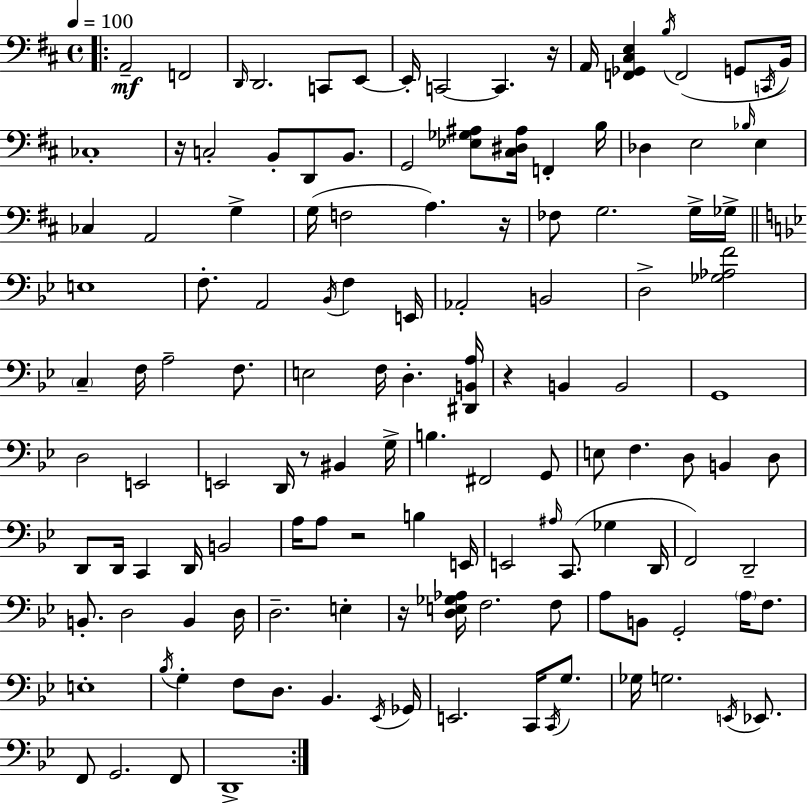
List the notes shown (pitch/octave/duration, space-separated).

A2/h F2/h {D2/s} D2/h. C2/e E2/e E2/s C2/h C2/q. R/s A2/s [F2,Gb2,C#3,E3]/q {B3/s} F2/h G2/e {C2/s} B2/s Cb3/w R/s C3/h B2/e D2/e B2/e. G2/h [Eb3,Gb3,A#3]/e [C#3,D#3,A#3]/s F2/q B3/s Db3/q E3/h {Bb3/s} E3/q Cb3/q A2/h G3/q G3/s F3/h A3/q. R/s Fb3/e G3/h. G3/s Gb3/s E3/w F3/e. A2/h {Bb2/s} F3/q E2/s Ab2/h B2/h D3/h [Gb3,Ab3,F4]/h C3/q F3/s A3/h F3/e. E3/h F3/s D3/q. [D#2,B2,A3]/s R/q B2/q B2/h G2/w D3/h E2/h E2/h D2/s R/e B#2/q G3/s B3/q. F#2/h G2/e E3/e F3/q. D3/e B2/q D3/e D2/e D2/s C2/q D2/s B2/h A3/s A3/e R/h B3/q E2/s E2/h {A#3/s} C2/e. Gb3/q D2/s F2/h D2/h B2/e. D3/h B2/q D3/s D3/h. E3/q R/s [D3,E3,Gb3,Ab3]/s F3/h. F3/e A3/e B2/e G2/h A3/s F3/e. E3/w {Bb3/s} G3/q F3/e D3/e. Bb2/q. {Eb2/s} Gb2/s E2/h. C2/s {C2/s} G3/e. Gb3/s G3/h. {E2/s} Eb2/e. F2/e G2/h. F2/e D2/w